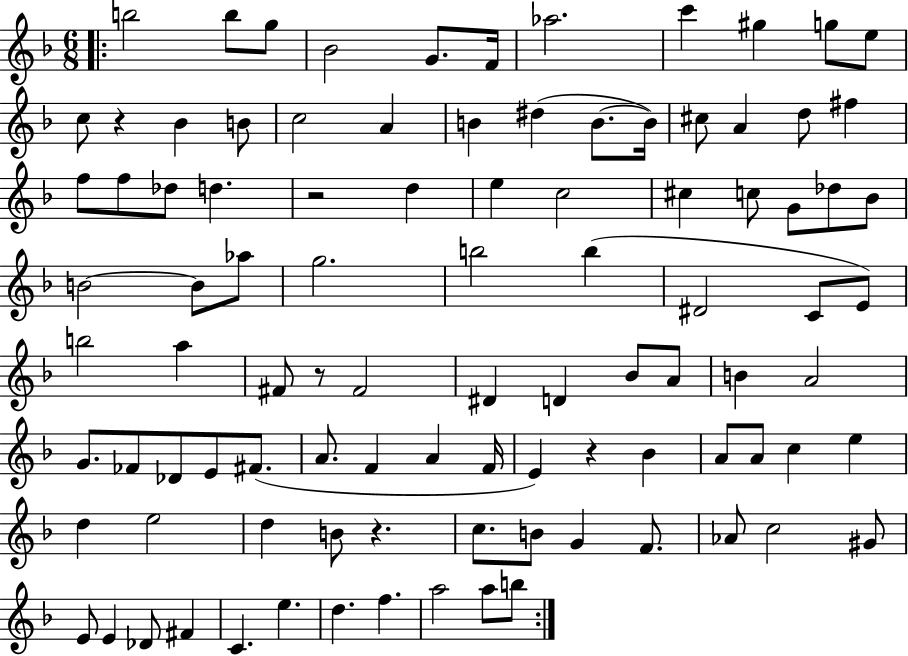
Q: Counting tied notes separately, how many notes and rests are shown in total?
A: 97